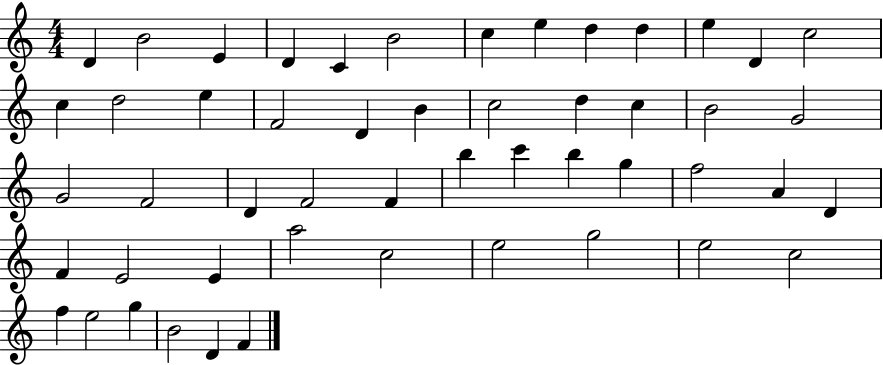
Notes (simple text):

D4/q B4/h E4/q D4/q C4/q B4/h C5/q E5/q D5/q D5/q E5/q D4/q C5/h C5/q D5/h E5/q F4/h D4/q B4/q C5/h D5/q C5/q B4/h G4/h G4/h F4/h D4/q F4/h F4/q B5/q C6/q B5/q G5/q F5/h A4/q D4/q F4/q E4/h E4/q A5/h C5/h E5/h G5/h E5/h C5/h F5/q E5/h G5/q B4/h D4/q F4/q